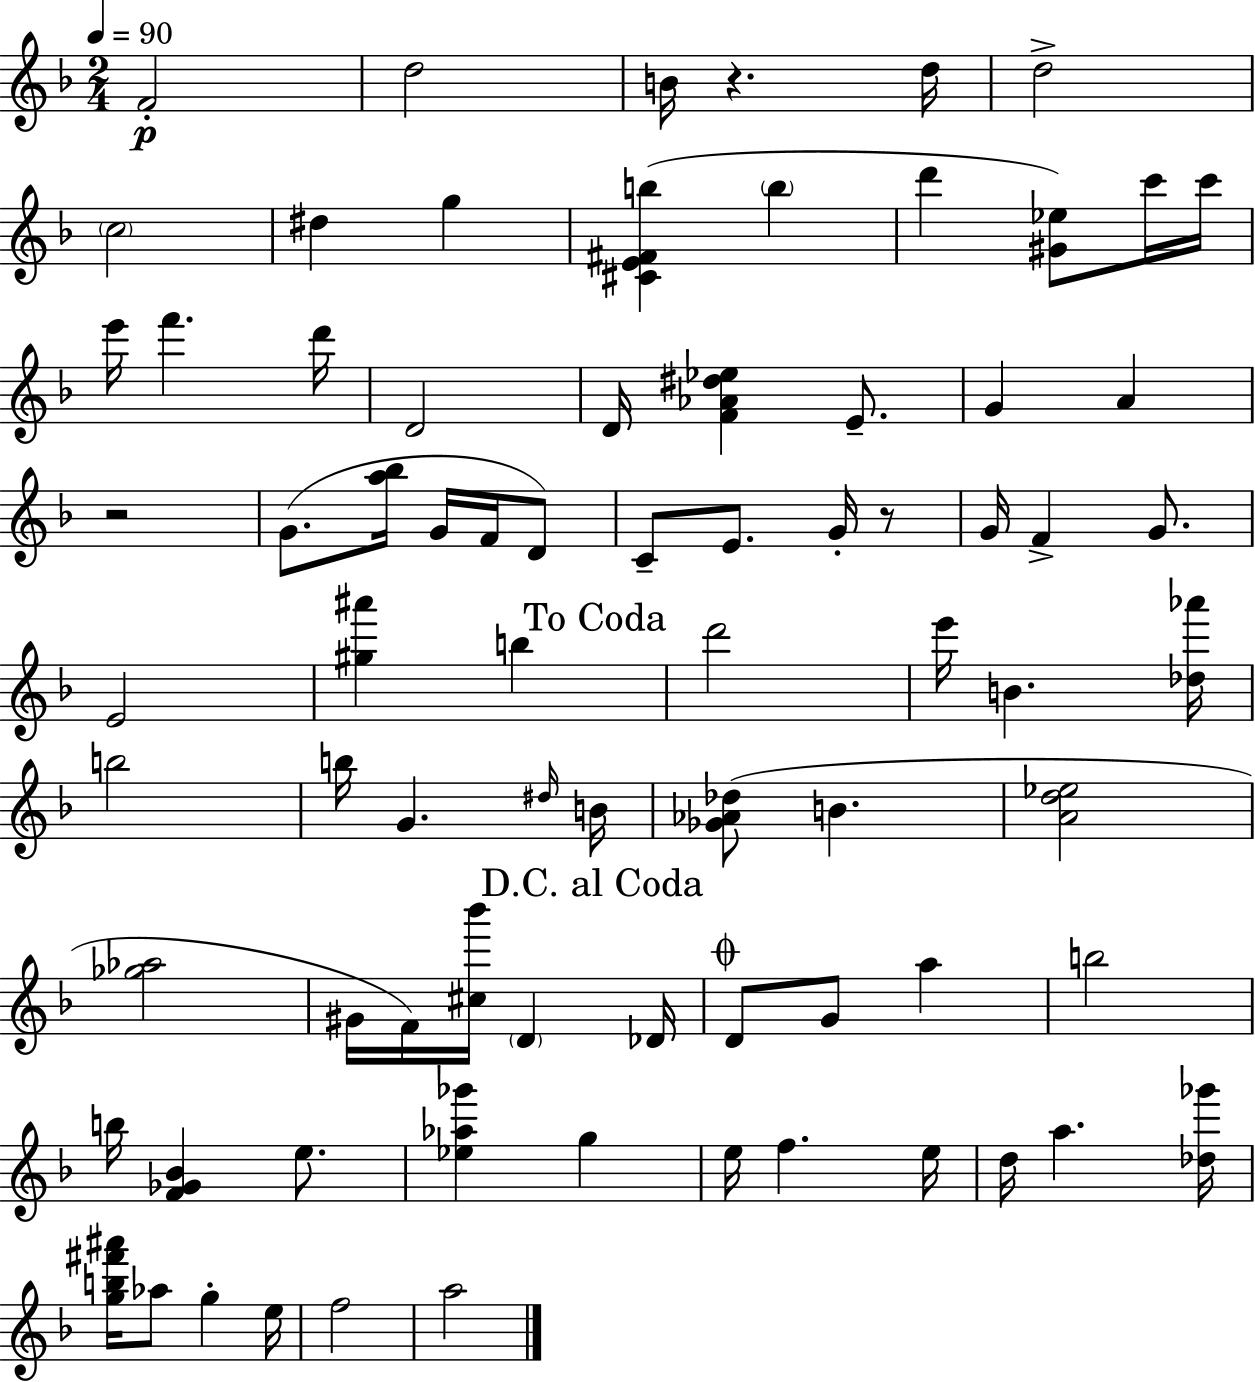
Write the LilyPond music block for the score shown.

{
  \clef treble
  \numericTimeSignature
  \time 2/4
  \key f \major
  \tempo 4 = 90
  f'2-.\p | d''2 | b'16 r4. d''16 | d''2-> | \break \parenthesize c''2 | dis''4 g''4 | <cis' e' fis' b''>4( \parenthesize b''4 | d'''4 <gis' ees''>8) c'''16 c'''16 | \break e'''16 f'''4. d'''16 | d'2 | d'16 <f' aes' dis'' ees''>4 e'8.-- | g'4 a'4 | \break r2 | g'8.( <a'' bes''>16 g'16 f'16 d'8) | c'8-- e'8. g'16-. r8 | g'16 f'4-> g'8. | \break e'2 | <gis'' ais'''>4 b''4 | \once \override Score.RehearsalMark.break-visibility = #begin-of-line-invisible \once \override Score.RehearsalMark.self-alignment-X = #RIGHT \mark "To Coda" d'''2 | e'''16 b'4. <des'' aes'''>16 | \break b''2 | b''16 g'4. \grace { dis''16 } b'16 | <ges' aes' des''>8( b'4. | <a' d'' ees''>2 | \break <ges'' aes''>2 | gis'16 f'16) <cis'' bes'''>16 \parenthesize d'4 des'16 | \once \override Score.RehearsalMark.break-visibility = #begin-of-line-invisible \once \override Score.RehearsalMark.self-alignment-X = #RIGHT \mark "D.C. al Coda" <>^\markup { \musicglyph "scripts.coda" } d'8 g'8 a''4 | b''2 | \break b''16 <f' ges' bes'>4 e''8. | <ees'' aes'' ges'''>4 g''4 | e''16 f''4. e''16 | d''16 a''4. <des'' ges'''>16 | \break <g'' b'' fis''' ais'''>16 aes''8 g''4-. e''16 | f''2 | a''2 | \bar "|."
}